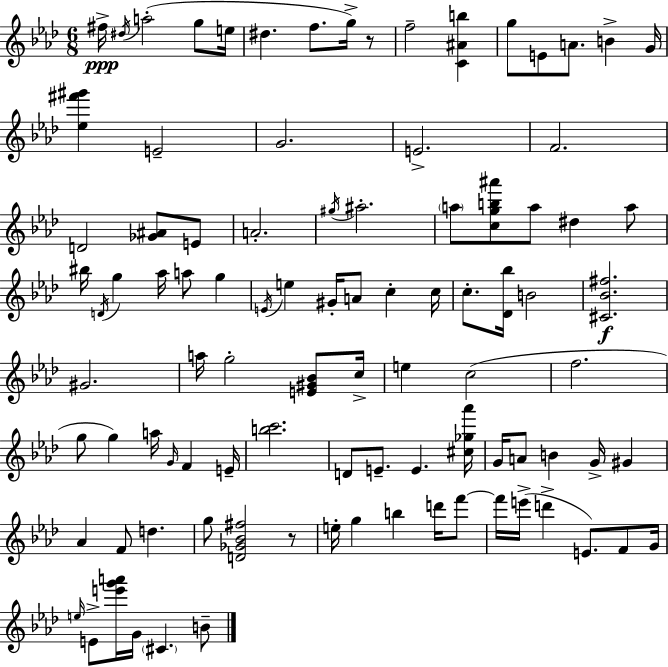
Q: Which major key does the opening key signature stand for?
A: Ab major